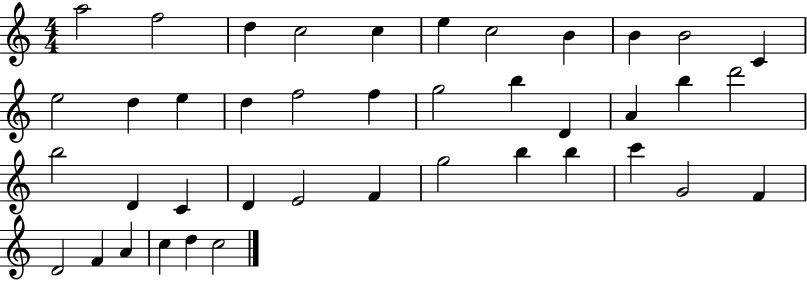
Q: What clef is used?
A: treble